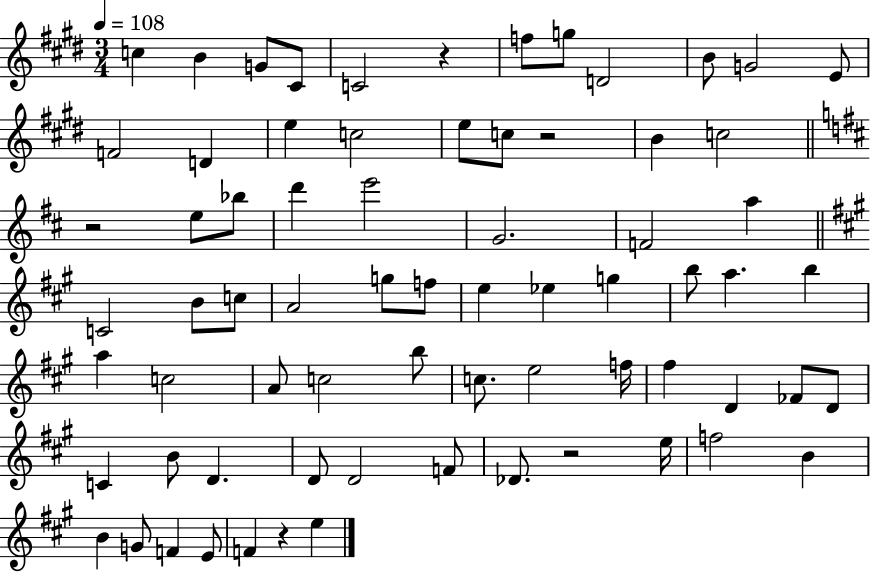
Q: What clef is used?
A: treble